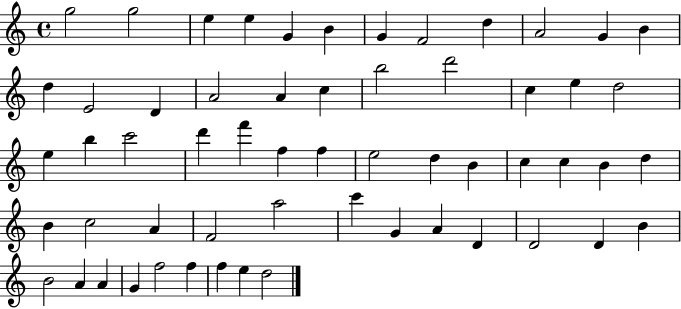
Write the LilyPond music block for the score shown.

{
  \clef treble
  \time 4/4
  \defaultTimeSignature
  \key c \major
  g''2 g''2 | e''4 e''4 g'4 b'4 | g'4 f'2 d''4 | a'2 g'4 b'4 | \break d''4 e'2 d'4 | a'2 a'4 c''4 | b''2 d'''2 | c''4 e''4 d''2 | \break e''4 b''4 c'''2 | d'''4 f'''4 f''4 f''4 | e''2 d''4 b'4 | c''4 c''4 b'4 d''4 | \break b'4 c''2 a'4 | f'2 a''2 | c'''4 g'4 a'4 d'4 | d'2 d'4 b'4 | \break b'2 a'4 a'4 | g'4 f''2 f''4 | f''4 e''4 d''2 | \bar "|."
}